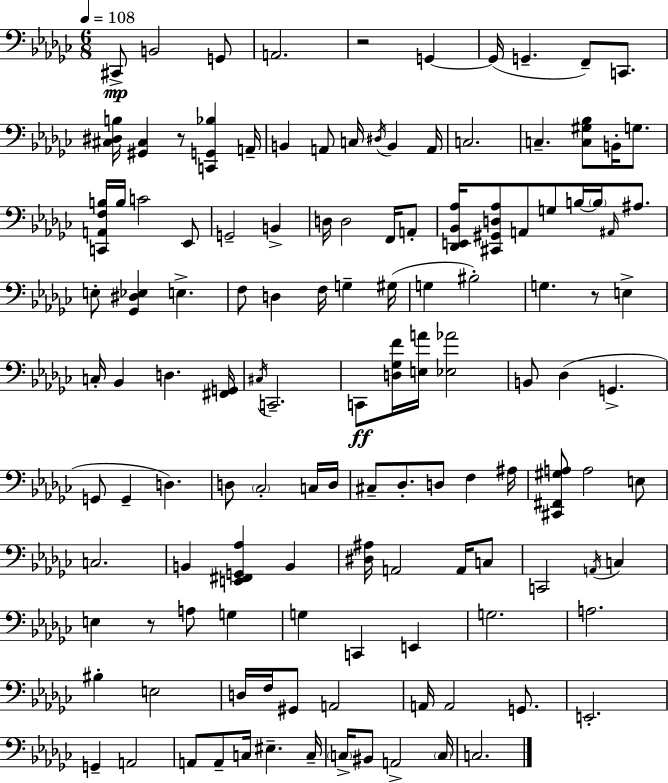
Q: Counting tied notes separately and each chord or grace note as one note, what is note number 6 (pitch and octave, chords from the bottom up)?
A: G2